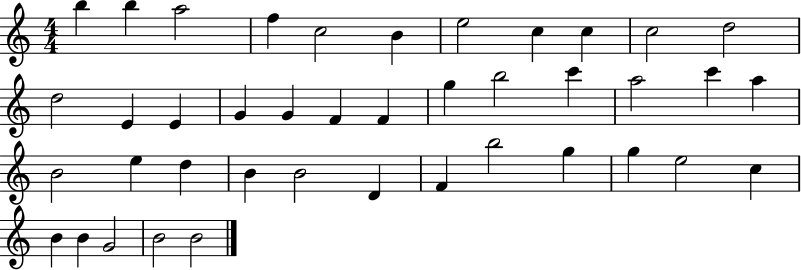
{
  \clef treble
  \numericTimeSignature
  \time 4/4
  \key c \major
  b''4 b''4 a''2 | f''4 c''2 b'4 | e''2 c''4 c''4 | c''2 d''2 | \break d''2 e'4 e'4 | g'4 g'4 f'4 f'4 | g''4 b''2 c'''4 | a''2 c'''4 a''4 | \break b'2 e''4 d''4 | b'4 b'2 d'4 | f'4 b''2 g''4 | g''4 e''2 c''4 | \break b'4 b'4 g'2 | b'2 b'2 | \bar "|."
}